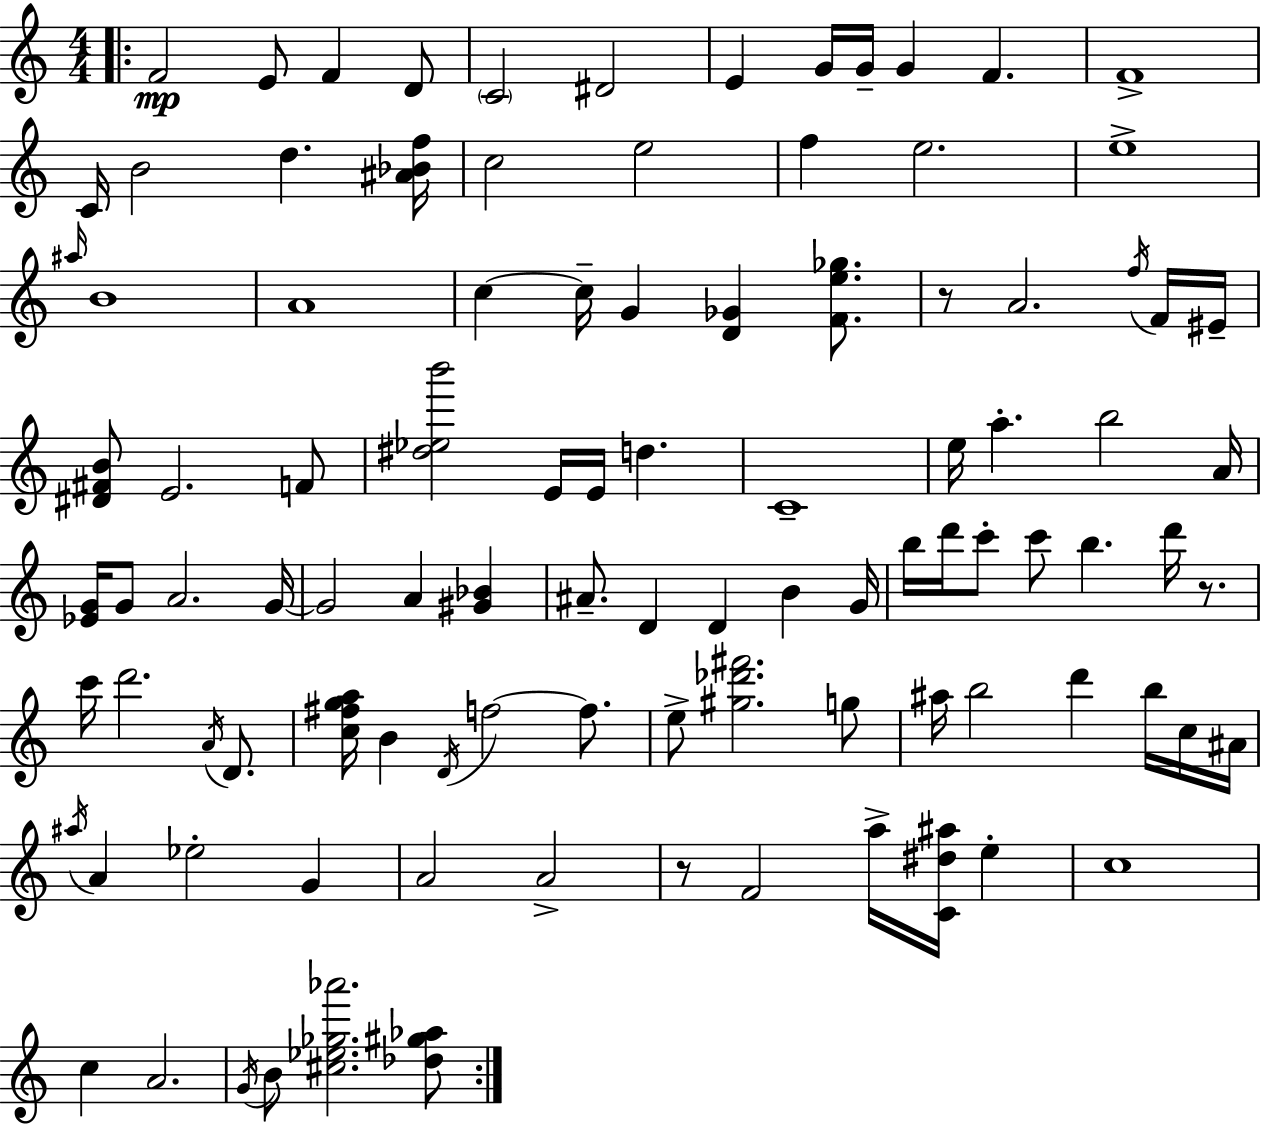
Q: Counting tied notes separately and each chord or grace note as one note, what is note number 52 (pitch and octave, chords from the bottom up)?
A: [G#4,Bb4]